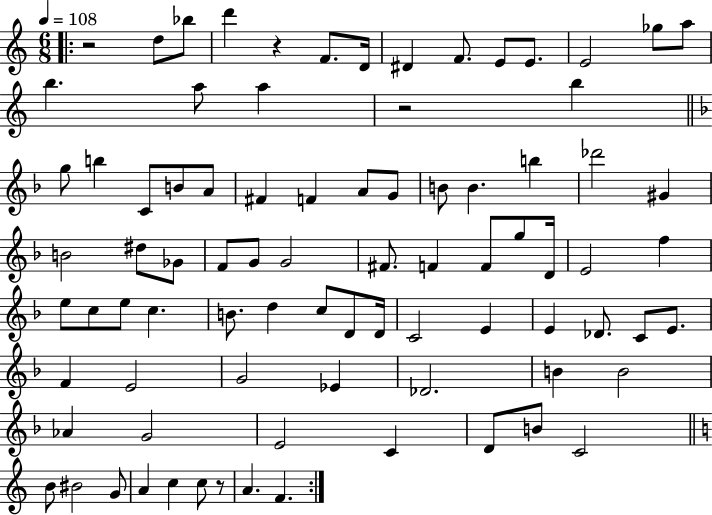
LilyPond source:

{
  \clef treble
  \numericTimeSignature
  \time 6/8
  \key c \major
  \tempo 4 = 108
  \repeat volta 2 { \bar ".|:" r2 d''8 bes''8 | d'''4 r4 f'8. d'16 | dis'4 f'8. e'8 e'8. | e'2 ges''8 a''8 | \break b''4. a''8 a''4 | r2 b''4 | \bar "||" \break \key f \major g''8 b''4 c'8 b'8 a'8 | fis'4 f'4 a'8 g'8 | b'8 b'4. b''4 | des'''2 gis'4 | \break b'2 dis''8 ges'8 | f'8 g'8 g'2 | fis'8. f'4 f'8 g''8 d'16 | e'2 f''4 | \break e''8 c''8 e''8 c''4. | b'8. d''4 c''8 d'8 d'16 | c'2 e'4 | e'4 des'8. c'8 e'8. | \break f'4 e'2 | g'2 ees'4 | des'2. | b'4 b'2 | \break aes'4 g'2 | e'2 c'4 | d'8 b'8 c'2 | \bar "||" \break \key c \major b'8 bis'2 g'8 | a'4 c''4 c''8 r8 | a'4. f'4. | }
}